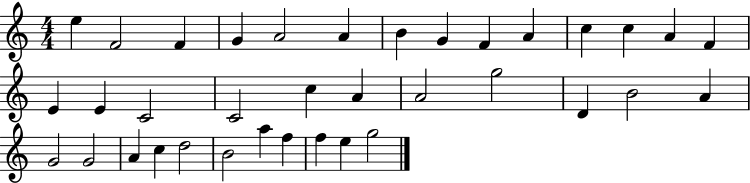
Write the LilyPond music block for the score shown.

{
  \clef treble
  \numericTimeSignature
  \time 4/4
  \key c \major
  e''4 f'2 f'4 | g'4 a'2 a'4 | b'4 g'4 f'4 a'4 | c''4 c''4 a'4 f'4 | \break e'4 e'4 c'2 | c'2 c''4 a'4 | a'2 g''2 | d'4 b'2 a'4 | \break g'2 g'2 | a'4 c''4 d''2 | b'2 a''4 f''4 | f''4 e''4 g''2 | \break \bar "|."
}